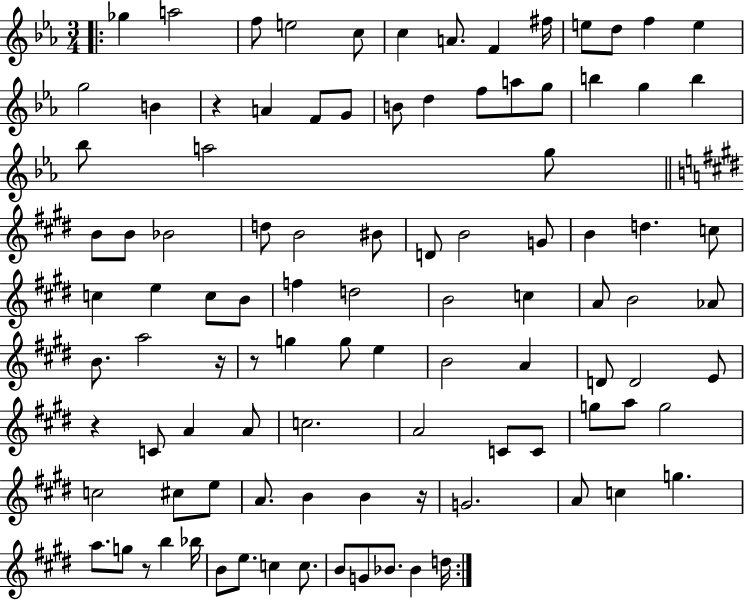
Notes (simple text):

Gb5/q A5/h F5/e E5/h C5/e C5/q A4/e. F4/q F#5/s E5/e D5/e F5/q E5/q G5/h B4/q R/q A4/q F4/e G4/e B4/e D5/q F5/e A5/e G5/e B5/q G5/q B5/q Bb5/e A5/h G5/e B4/e B4/e Bb4/h D5/e B4/h B#4/e D4/e B4/h G4/e B4/q D5/q. C5/e C5/q E5/q C5/e B4/e F5/q D5/h B4/h C5/q A4/e B4/h Ab4/e B4/e. A5/h R/s R/e G5/q G5/e E5/q B4/h A4/q D4/e D4/h E4/e R/q C4/e A4/q A4/e C5/h. A4/h C4/e C4/e G5/e A5/e G5/h C5/h C#5/e E5/e A4/e. B4/q B4/q R/s G4/h. A4/e C5/q G5/q. A5/e. G5/e R/e B5/q Bb5/s B4/e E5/e. C5/q C5/e. B4/e G4/e Bb4/e. Bb4/q D5/s